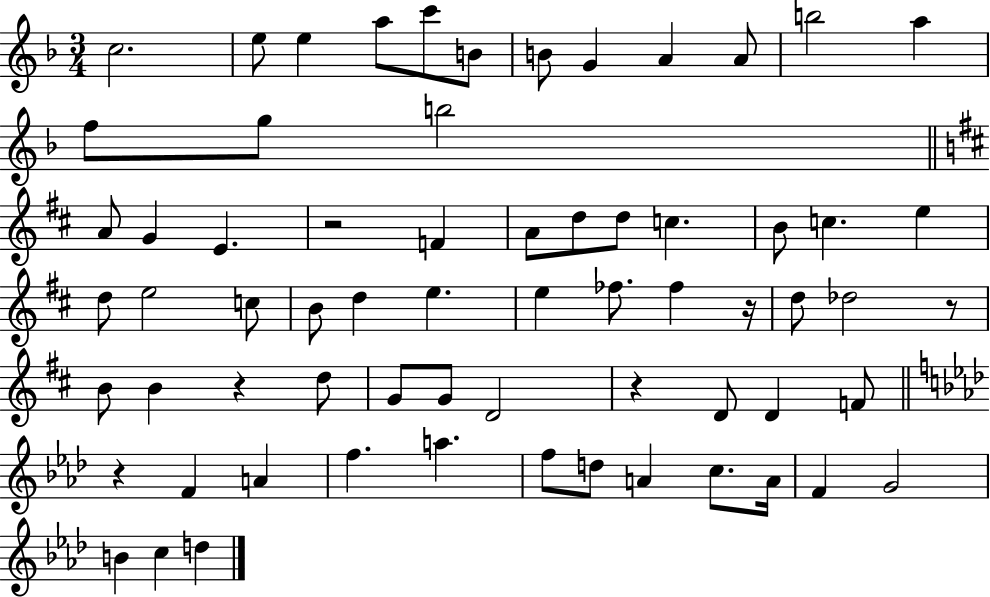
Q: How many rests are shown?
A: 6